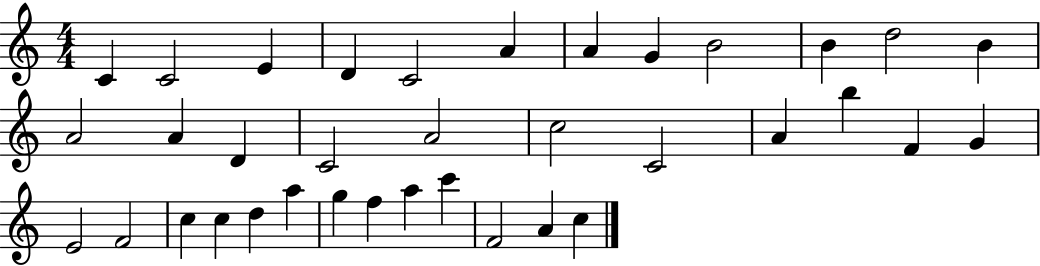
C4/q C4/h E4/q D4/q C4/h A4/q A4/q G4/q B4/h B4/q D5/h B4/q A4/h A4/q D4/q C4/h A4/h C5/h C4/h A4/q B5/q F4/q G4/q E4/h F4/h C5/q C5/q D5/q A5/q G5/q F5/q A5/q C6/q F4/h A4/q C5/q